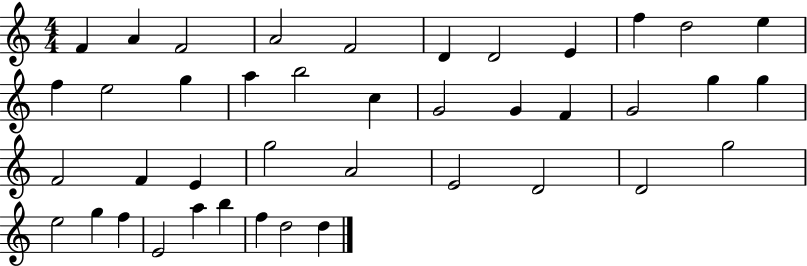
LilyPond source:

{
  \clef treble
  \numericTimeSignature
  \time 4/4
  \key c \major
  f'4 a'4 f'2 | a'2 f'2 | d'4 d'2 e'4 | f''4 d''2 e''4 | \break f''4 e''2 g''4 | a''4 b''2 c''4 | g'2 g'4 f'4 | g'2 g''4 g''4 | \break f'2 f'4 e'4 | g''2 a'2 | e'2 d'2 | d'2 g''2 | \break e''2 g''4 f''4 | e'2 a''4 b''4 | f''4 d''2 d''4 | \bar "|."
}